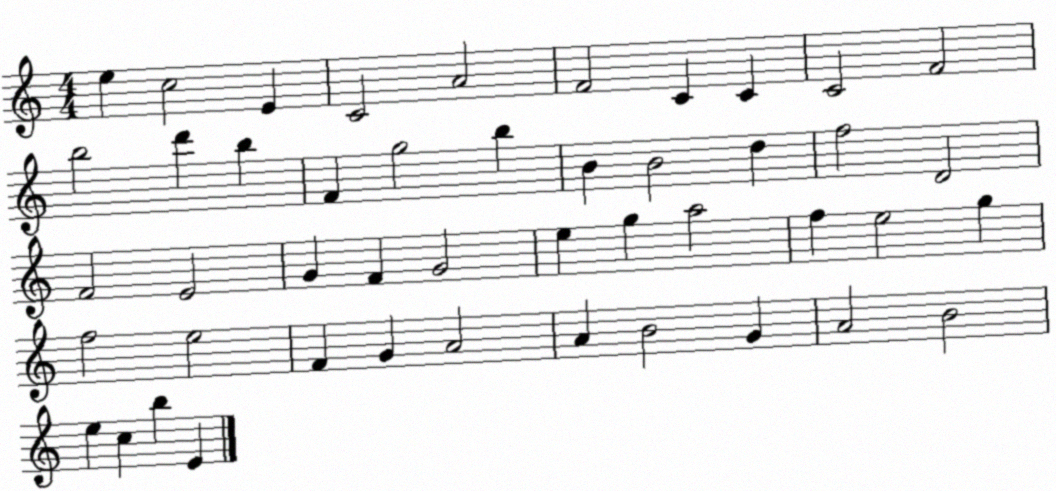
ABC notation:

X:1
T:
M:4/4
L:1/8
K:C
e2 c4 E2 | C4 A4 | F4 C2 C2 | C4 F4 |
b4 d'2 b2 | F2 g4 b2 | B2 B4 d2 | f4 D4 |
F4 E4 | G2 F2 G4 | e2 g2 a4 | f2 e4 g2 |
f4 e4 | F2 G2 A4 | A2 B4 G2 | A4 B4 |
e2 c2 b2 E2 |]